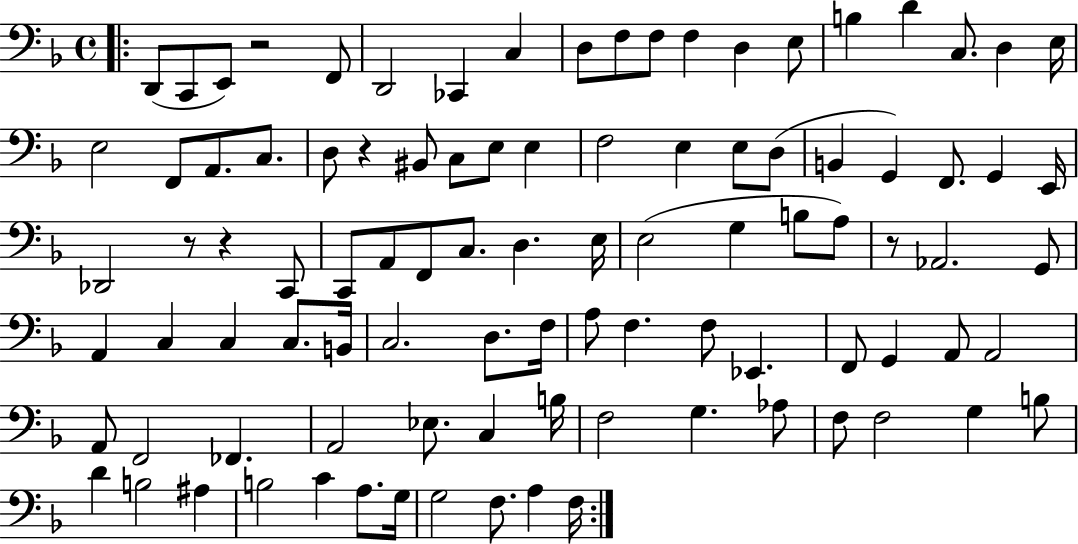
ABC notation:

X:1
T:
M:C
L:1/8
K:F clef=bass
|: (D,, C,, E,,) z4 F,, | D,,4 _C,,2 =C,2 | D, F, F, F,2 D,2 E, | =B,2 D2 C,3/2 D,2 E,/2 |
E,4 F,, A,,3/2 C,3/2 | D, z2 ^B,, C, E, E,2 | F,4 E,2 E, (D, | =B,,2 G,,2) F,,3/2 G,,2 E,,/2 |
_D,,4 z z2 C,, | C,, A,, F,, C,3/2 D,3 E,/2 | (E,4 G,2 =B, A,) | z _A,,6 G,, |
A,,2 C,2 C,2 C,3/2 =B,,/2 | C,6 D,3/2 F,/2 | A, F,3 F, _E,,3 | F,, G,,2 A,, A,,4 |
A,, F,,4 _F,,3 | A,,4 _E,3/2 C,2 =B,/2 | F,4 G,3 _A, | F, F,4 G,2 =B, |
D2 =B,4 ^A,2 | =B,4 C2 A,3/2 G,/2 | G,4 F,3/2 A,2 F,/2 :|